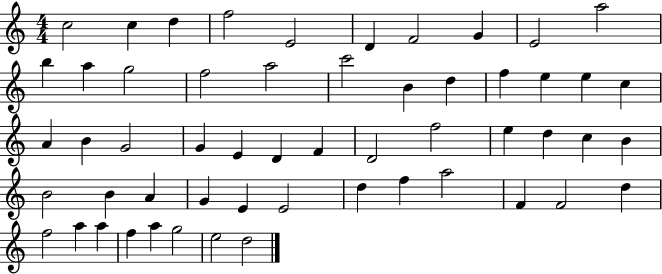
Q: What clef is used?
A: treble